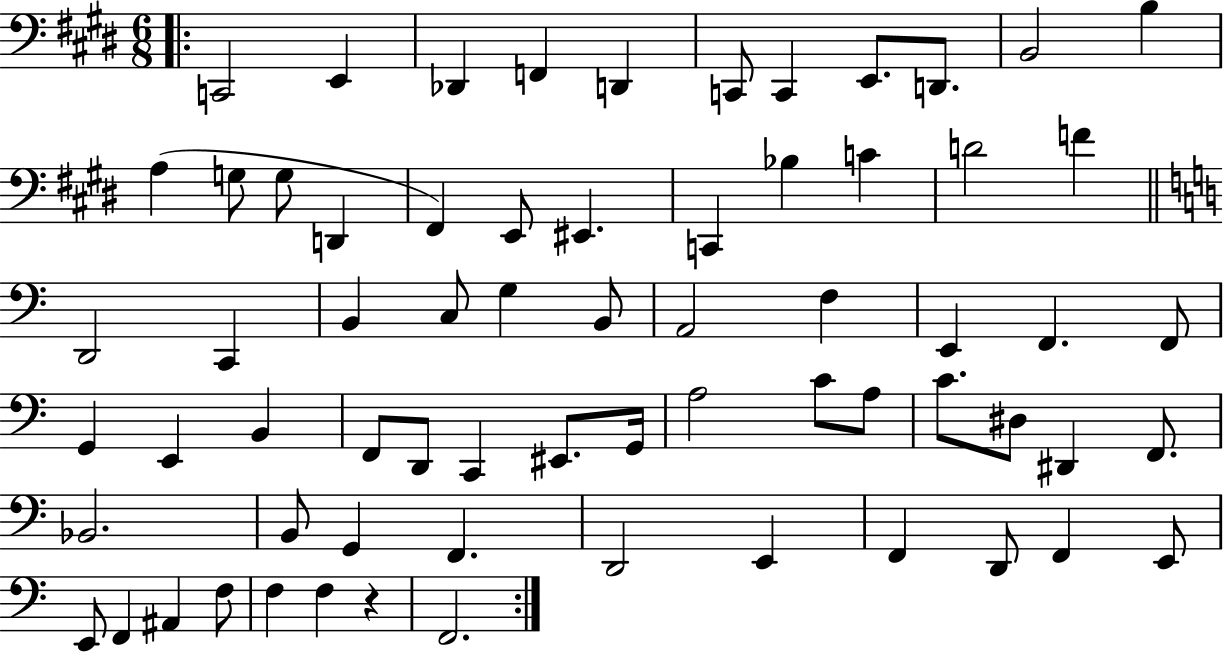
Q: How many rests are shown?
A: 1